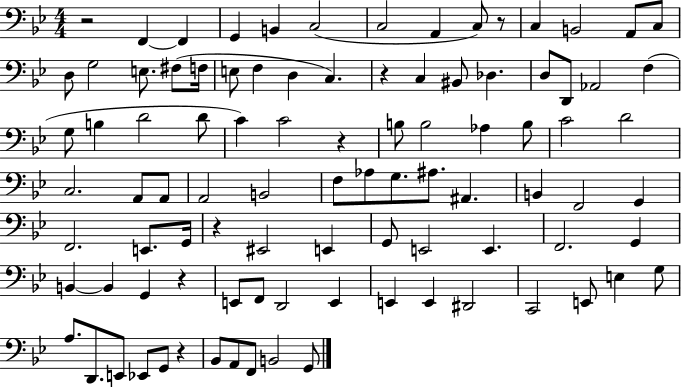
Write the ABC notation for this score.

X:1
T:
M:4/4
L:1/8
K:Bb clef=bass
z4 F,,2- F,,2 | G,,2 =B,,2 (C,4 | C,4 A,,2 C,) z | C,2 =B,,4 A,, C, |
D, G,4 =E,3/2 (^F, =F,/2 | =E, F,2 D,2 C,3) | z2 C,2 ^B,, _D,3 | D, D,, _A,,4 (F,2 |
G, =B,2 D4 D | C2) C4 z2 | =B, =B,4 _A,2 =B, | C4 D4 |
C,6 A,, A,, | A,,4 =B,,4 | F, _A, G,3/2 ^A,3/2 ^A,,3 | =B,,2 F,,4 G,,2 |
F,,6 =E,,3/2 G,,/2 | z2 ^E,,4 =E,,2 | G,, =E,,4 =E,,3 | F,,6 G,,2 |
=B,,2- =B,,2 G,,2 z2 | =E,, F,, D,,4 =E,,2 | =E,,2 =E,,2 ^D,,4 | C,,4 =E,, =E,2 G, |
A,3/2 D,,3/2 =E,, _E,, G,, z2 | B,, A,, F,, =B,,4 G,, |]